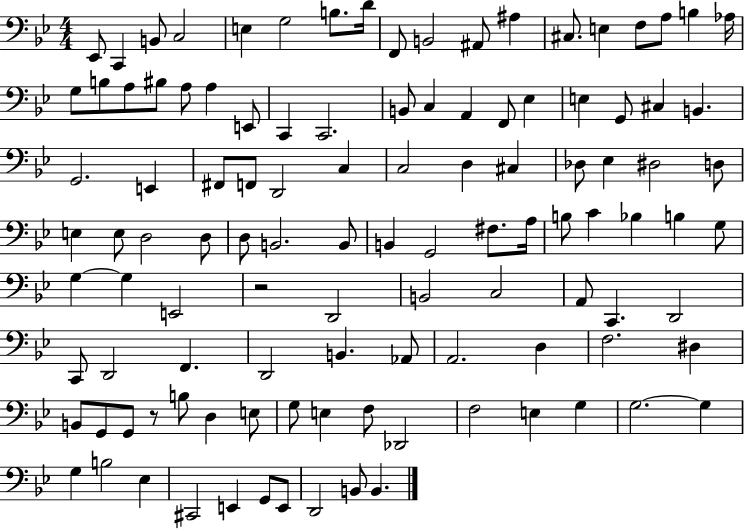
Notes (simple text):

Eb2/e C2/q B2/e C3/h E3/q G3/h B3/e. D4/s F2/e B2/h A#2/e A#3/q C#3/e. E3/q F3/e A3/e B3/q Ab3/s G3/e B3/e A3/e B#3/e A3/e A3/q E2/e C2/q C2/h. B2/e C3/q A2/q F2/e Eb3/q E3/q G2/e C#3/q B2/q. G2/h. E2/q F#2/e F2/e D2/h C3/q C3/h D3/q C#3/q Db3/e Eb3/q D#3/h D3/e E3/q E3/e D3/h D3/e D3/e B2/h. B2/e B2/q G2/h F#3/e. A3/s B3/e C4/q Bb3/q B3/q G3/e G3/q G3/q E2/h R/h D2/h B2/h C3/h A2/e C2/q. D2/h C2/e D2/h F2/q. D2/h B2/q. Ab2/e A2/h. D3/q F3/h. D#3/q B2/e G2/e G2/e R/e B3/e D3/q E3/e G3/e E3/q F3/e Db2/h F3/h E3/q G3/q G3/h. G3/q G3/q B3/h Eb3/q C#2/h E2/q G2/e E2/e D2/h B2/e B2/q.